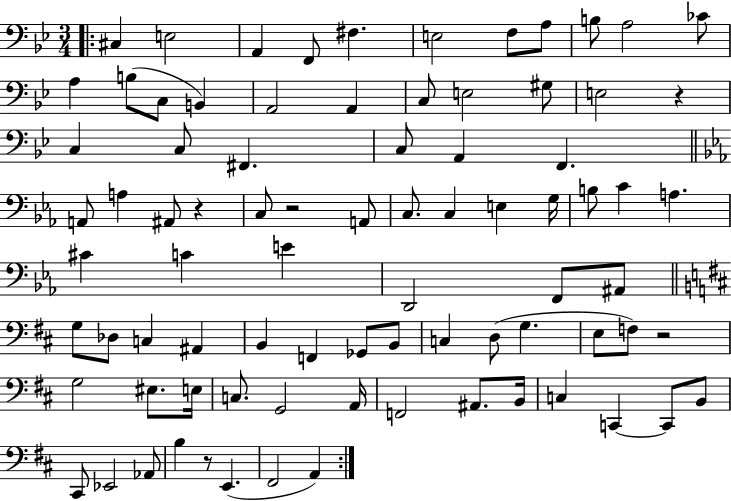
C#3/q E3/h A2/q F2/e F#3/q. E3/h F3/e A3/e B3/e A3/h Cb4/e A3/q B3/e C3/e B2/q A2/h A2/q C3/e E3/h G#3/e E3/h R/q C3/q C3/e F#2/q. C3/e A2/q F2/q. A2/e A3/q A#2/e R/q C3/e R/h A2/e C3/e. C3/q E3/q G3/s B3/e C4/q A3/q. C#4/q C4/q E4/q D2/h F2/e A#2/e G3/e Db3/e C3/q A#2/q B2/q F2/q Gb2/e B2/e C3/q D3/e G3/q. E3/e F3/e R/h G3/h E#3/e. E3/s C3/e. G2/h A2/s F2/h A#2/e. B2/s C3/q C2/q C2/e B2/e C#2/e Eb2/h Ab2/e B3/q R/e E2/q. F#2/h A2/q